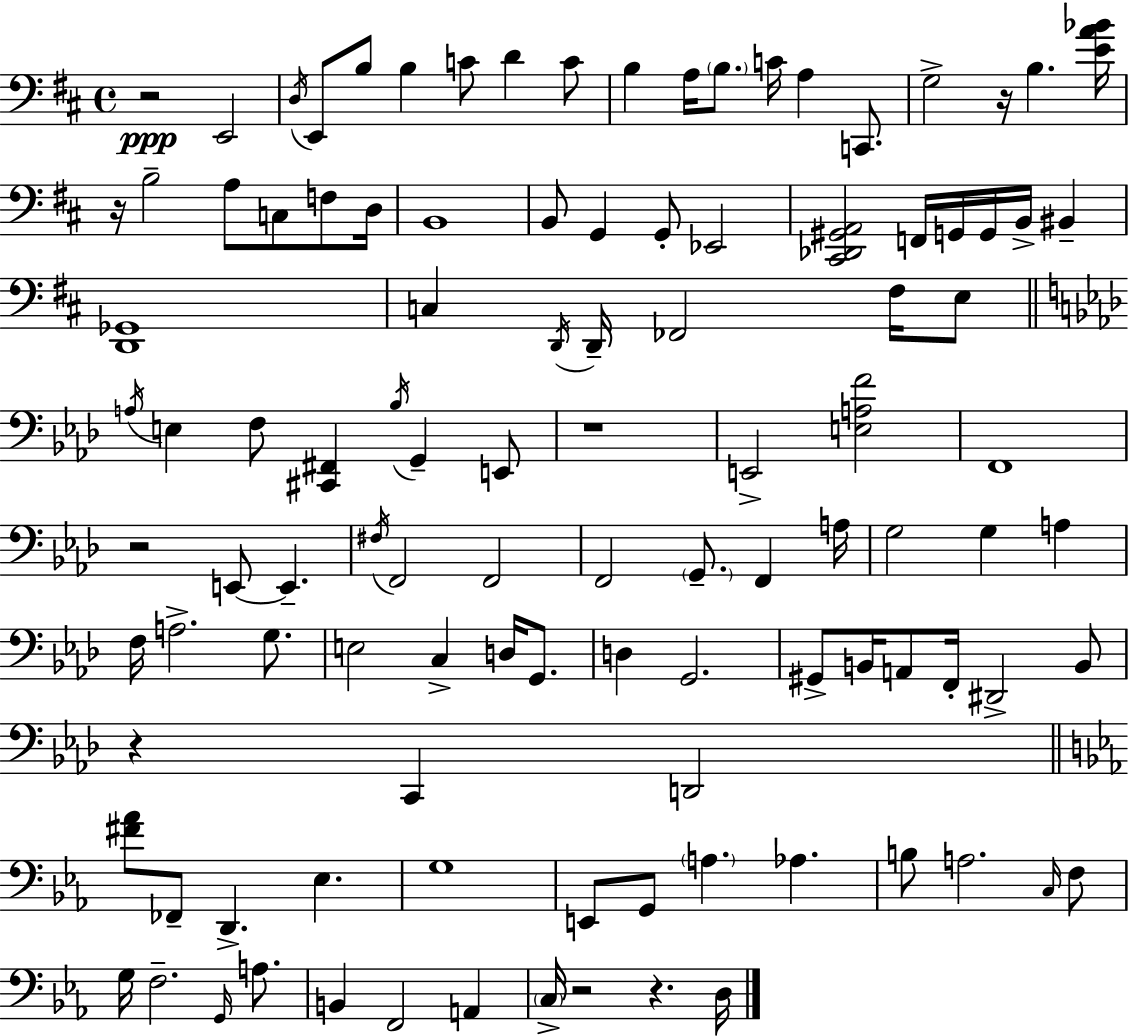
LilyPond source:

{
  \clef bass
  \time 4/4
  \defaultTimeSignature
  \key d \major
  r2\ppp e,2 | \acciaccatura { d16 } e,8 b8 b4 c'8 d'4 c'8 | b4 a16 \parenthesize b8. c'16 a4 c,8. | g2-> r16 b4. <e' a' bes'>16 | \break r16 b2-- a8 c8 f8 d16 | b,1 | b,8 g,4 g,8-. ees,2 | <cis, des, gis, a,>2 f,16 g,16 g,16 b,16-> bis,4-- | \break <d, ges,>1 | c4 \acciaccatura { d,16 } d,16-- fes,2 fis16 e8 | \bar "||" \break \key aes \major \acciaccatura { a16 } e4 f8 <cis, fis,>4 \acciaccatura { bes16 } g,4-- e,8 | r1 | e,2-> <e a f'>2 | f,1 | \break r2 e,8~ e,4.-- | \acciaccatura { fis16 } f,2 f,2 | f,2 \parenthesize g,8.-- f,4 a16 | g2 g4 a4 | \break f16 a2.-> g8. | e2 c4-> d16 g,8. | d4 g,2. | gis,8-> b,16 a,8 f,16-. dis,2-> b,8 | \break r4 c,4 d,2 | \bar "||" \break \key c \minor <fis' aes'>8 fes,8-- d,4.-> ees4. | g1 | e,8 g,8 \parenthesize a4. aes4. | b8 a2. \grace { c16 } f8 | \break g16 f2.-- \grace { g,16 } a8. | b,4 f,2 a,4 | \parenthesize c16-> r2 r4. d16 | \bar "|."
}